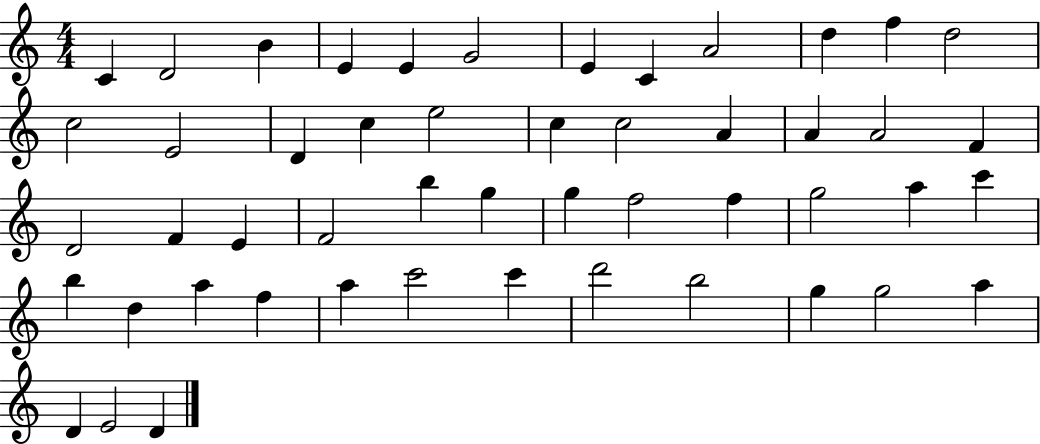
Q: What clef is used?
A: treble